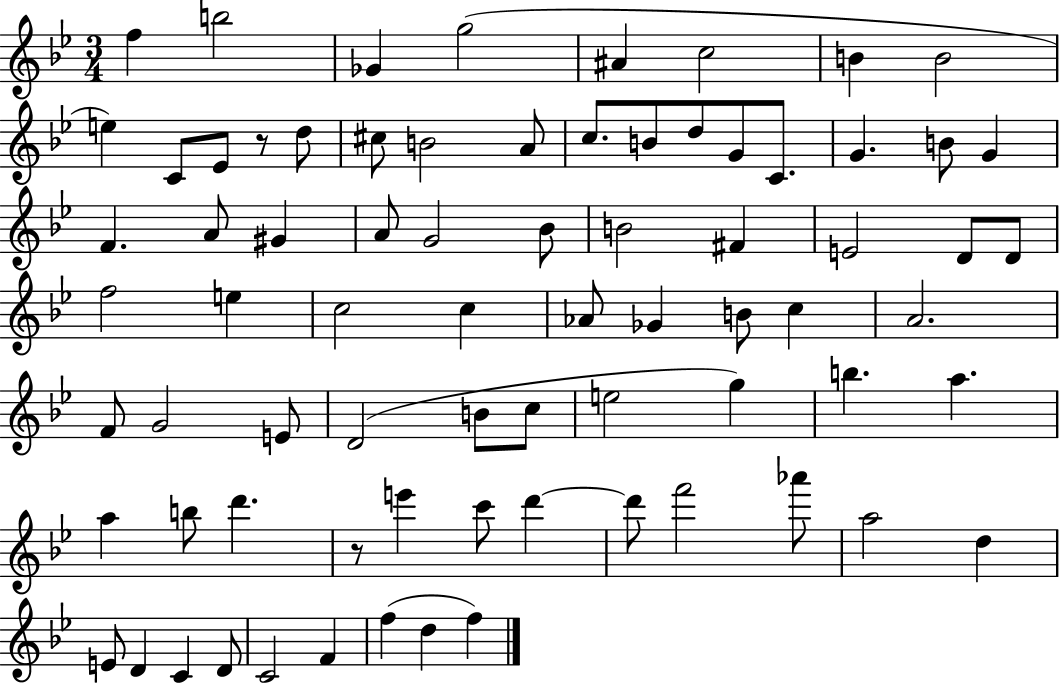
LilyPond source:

{
  \clef treble
  \numericTimeSignature
  \time 3/4
  \key bes \major
  f''4 b''2 | ges'4 g''2( | ais'4 c''2 | b'4 b'2 | \break e''4) c'8 ees'8 r8 d''8 | cis''8 b'2 a'8 | c''8. b'8 d''8 g'8 c'8. | g'4. b'8 g'4 | \break f'4. a'8 gis'4 | a'8 g'2 bes'8 | b'2 fis'4 | e'2 d'8 d'8 | \break f''2 e''4 | c''2 c''4 | aes'8 ges'4 b'8 c''4 | a'2. | \break f'8 g'2 e'8 | d'2( b'8 c''8 | e''2 g''4) | b''4. a''4. | \break a''4 b''8 d'''4. | r8 e'''4 c'''8 d'''4~ | d'''8 f'''2 aes'''8 | a''2 d''4 | \break e'8 d'4 c'4 d'8 | c'2 f'4 | f''4( d''4 f''4) | \bar "|."
}